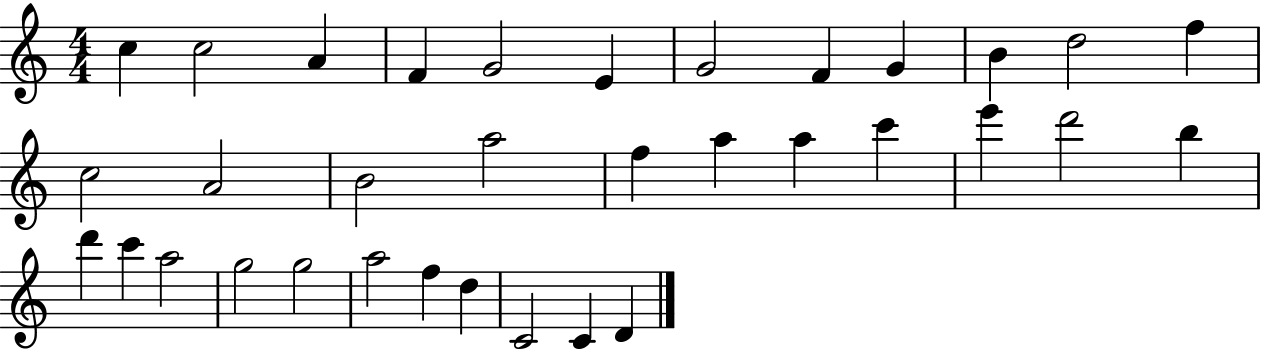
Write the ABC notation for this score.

X:1
T:
M:4/4
L:1/8
K:C
c2 c4 A2 | F2 G4 E2 | G4 F2 G2 | B2 d4 f2 |
c4 A4 | B4 a4 | f2 a2 a2 c'2 | e'2 d'4 b2 |
d'2 c'2 a4 | g4 g4 | a4 f2 d2 | C4 C2 D2 |]